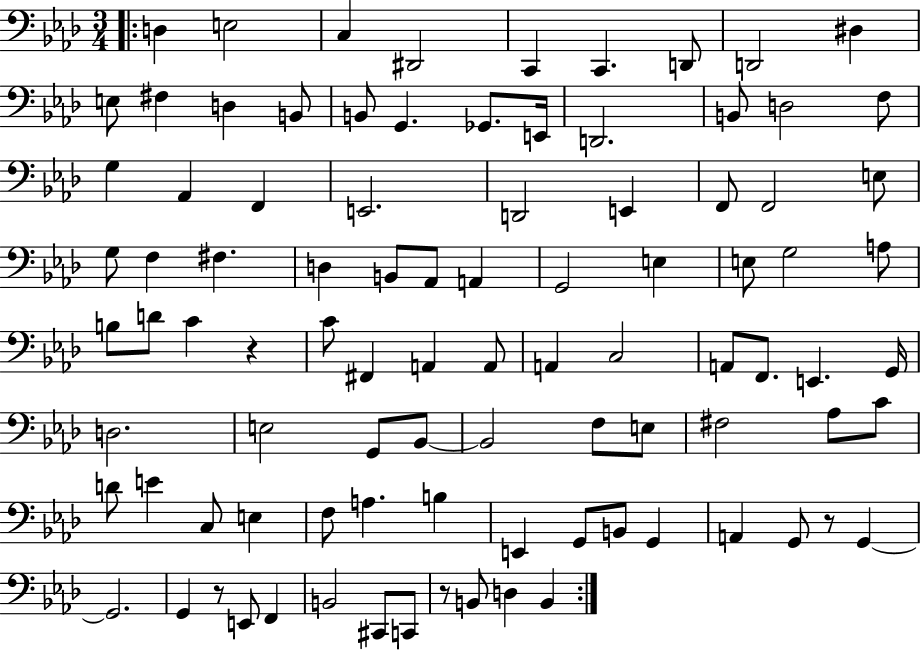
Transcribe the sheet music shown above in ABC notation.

X:1
T:
M:3/4
L:1/8
K:Ab clef=bass
|: =D,2 =E,4 | C,2 ^D,,4 | C,,2 C,,3 =D,, | =D,,4 ^D,2 |
=E, ^F,2 =D,2 =B,, | =B,, G,,3 _G,,3/2 =E,,/2 | =D,,6 | =B,, =D,4 F, |
G,2 A,,2 F,,2 | =E,,6 | =D,,4 =E,,2 | F,, F,,4 =E, |
G, F,2 ^F,3 | =D,2 =B,, A,, =A,,2 | G,,4 =E,2 | =E, G,4 =A, |
=B, =D C2 z2 | C ^F,,2 =A,,2 =A,, | =A,,2 C,4 | =A,, F,,3/2 =E,,3 G,,/2 |
=D,6 | =E,4 G,, B,,- | B,,4 F, =E, | ^F,4 A, C |
=D =E2 C, =E,2 | F, =A,3 =B,2 | =E,,2 G,, =B,, G,,2 | =A,,2 G,, z G,,2- |
G,,6 | G,,2 z =E,, F,,2 | =B,,4 ^C,, =C,, | z =B,, =D,2 =B,,2 :|